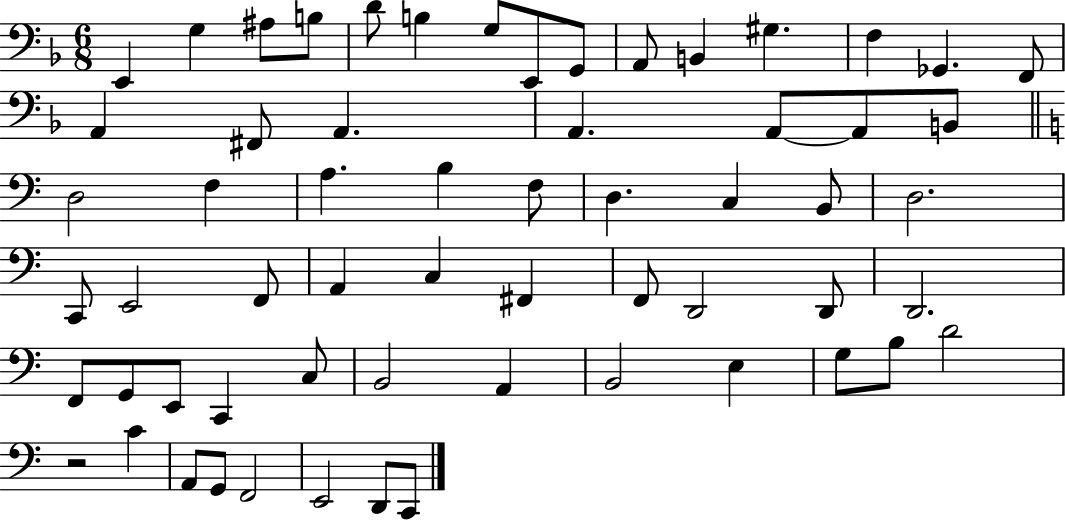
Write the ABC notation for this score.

X:1
T:
M:6/8
L:1/8
K:F clef=bass
E,,2 G,2 ^A, =B, | D =B,2 G, E,, G,, | A,, =B,,2 ^G,3 | F,2 _G,,3 F,, |
A,,2 ^F,, A,,3 | A,,3 A,,- A,, =B,, ||
K:Am clef=bass
D,4 F,2 | A,3 B,2 F, | D,3 C,2 B,, | D,6 |
C,, E,,4 F,, | A,,2 C,2 ^F,,2 | F,, D,,4 D,, | D,,6 |
F,, G,, E,, C,,2 C, | B,,4 A,,2 | B,,4 E,2 | G, B, D4 |
z4 C2 | A,, G,, F,,4 | E,,4 D,, C,, |]